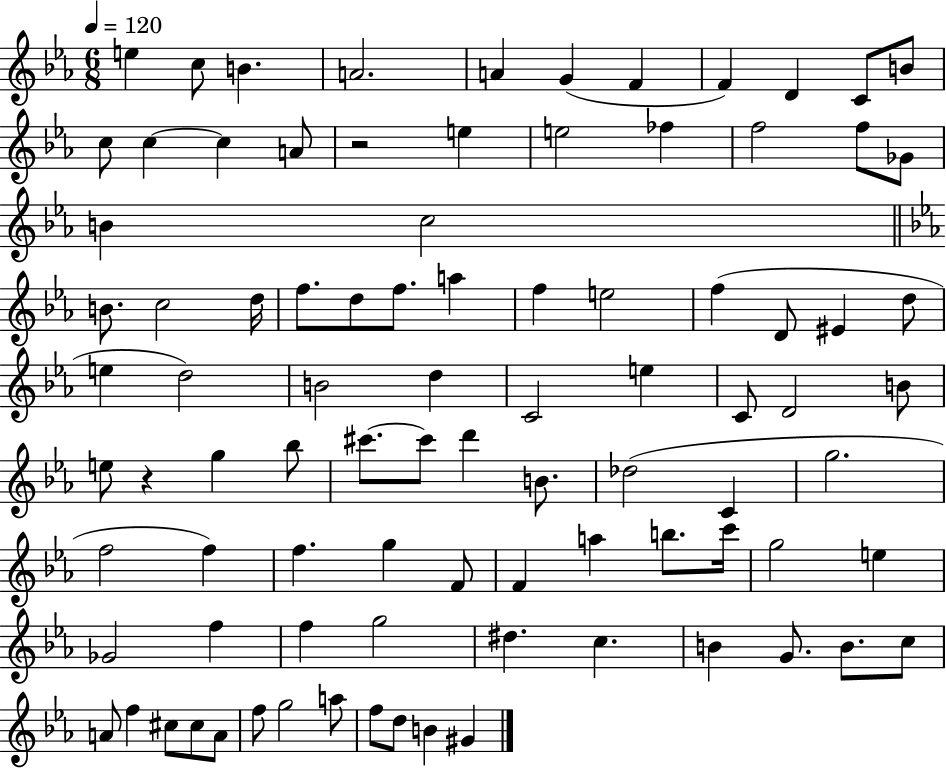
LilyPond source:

{
  \clef treble
  \numericTimeSignature
  \time 6/8
  \key ees \major
  \tempo 4 = 120
  e''4 c''8 b'4. | a'2. | a'4 g'4( f'4 | f'4) d'4 c'8 b'8 | \break c''8 c''4~ c''4 a'8 | r2 e''4 | e''2 fes''4 | f''2 f''8 ges'8 | \break b'4 c''2 | \bar "||" \break \key c \minor b'8. c''2 d''16 | f''8. d''8 f''8. a''4 | f''4 e''2 | f''4( d'8 eis'4 d''8 | \break e''4 d''2) | b'2 d''4 | c'2 e''4 | c'8 d'2 b'8 | \break e''8 r4 g''4 bes''8 | cis'''8.~ cis'''8 d'''4 b'8. | des''2( c'4 | g''2. | \break f''2 f''4) | f''4. g''4 f'8 | f'4 a''4 b''8. c'''16 | g''2 e''4 | \break ges'2 f''4 | f''4 g''2 | dis''4. c''4. | b'4 g'8. b'8. c''8 | \break a'8 f''4 cis''8 cis''8 a'8 | f''8 g''2 a''8 | f''8 d''8 b'4 gis'4 | \bar "|."
}